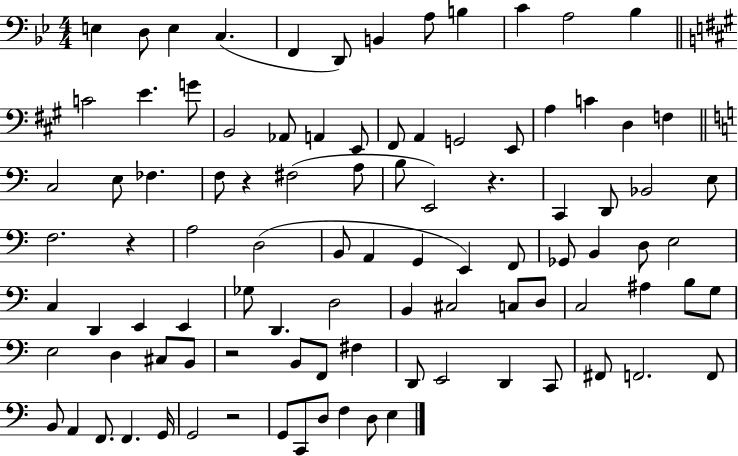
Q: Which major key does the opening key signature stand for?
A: Bb major